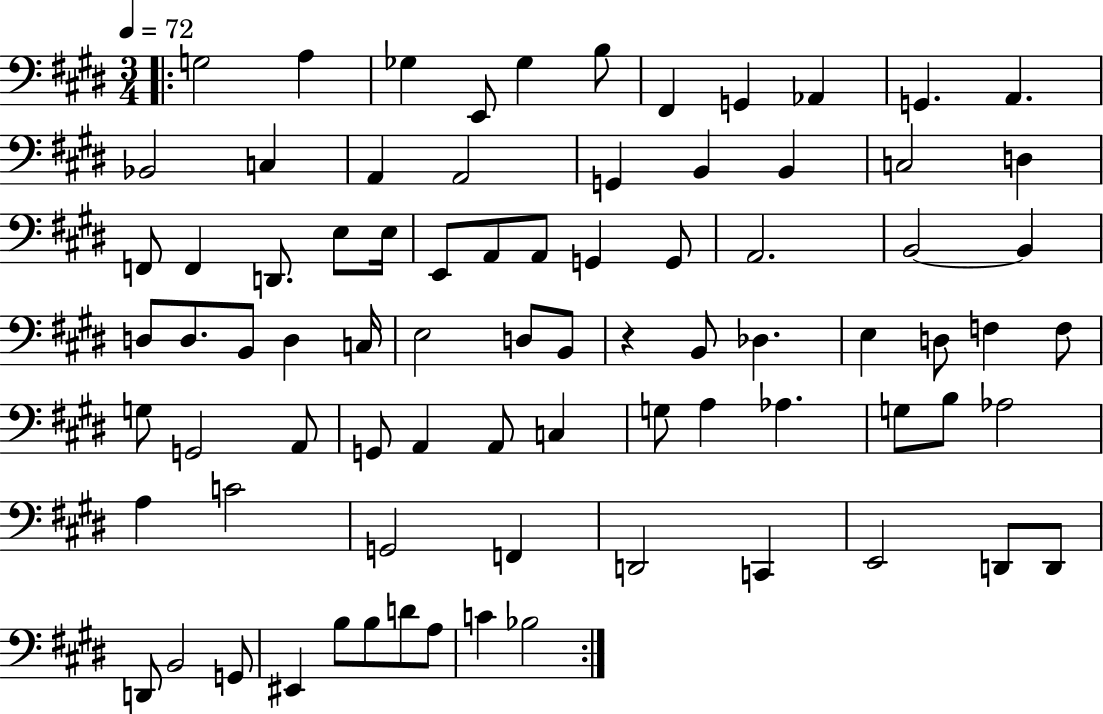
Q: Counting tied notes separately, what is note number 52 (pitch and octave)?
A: A2